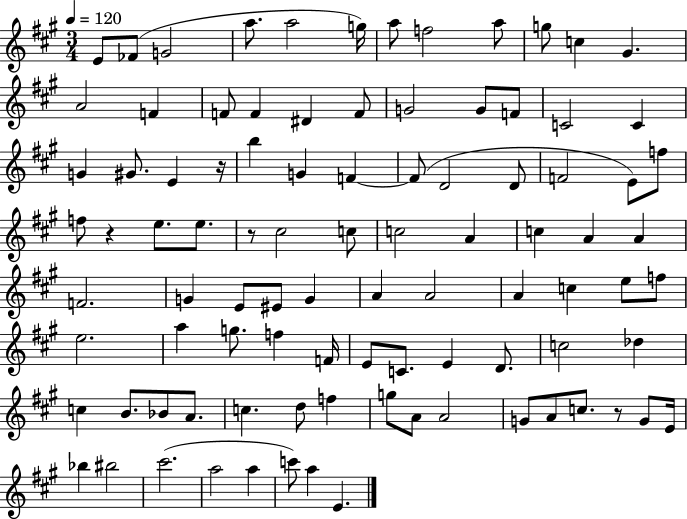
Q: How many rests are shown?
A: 4